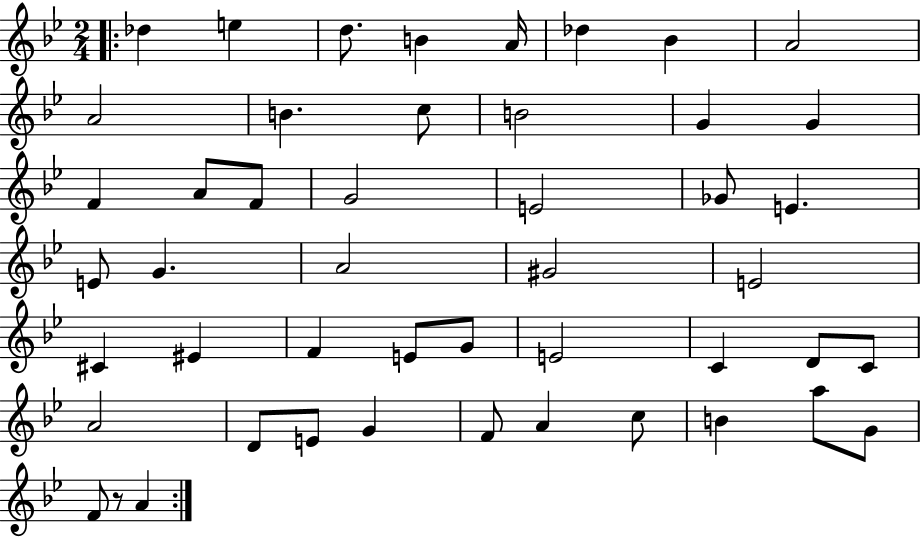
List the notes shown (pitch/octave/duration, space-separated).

Db5/q E5/q D5/e. B4/q A4/s Db5/q Bb4/q A4/h A4/h B4/q. C5/e B4/h G4/q G4/q F4/q A4/e F4/e G4/h E4/h Gb4/e E4/q. E4/e G4/q. A4/h G#4/h E4/h C#4/q E#4/q F4/q E4/e G4/e E4/h C4/q D4/e C4/e A4/h D4/e E4/e G4/q F4/e A4/q C5/e B4/q A5/e G4/e F4/e R/e A4/q